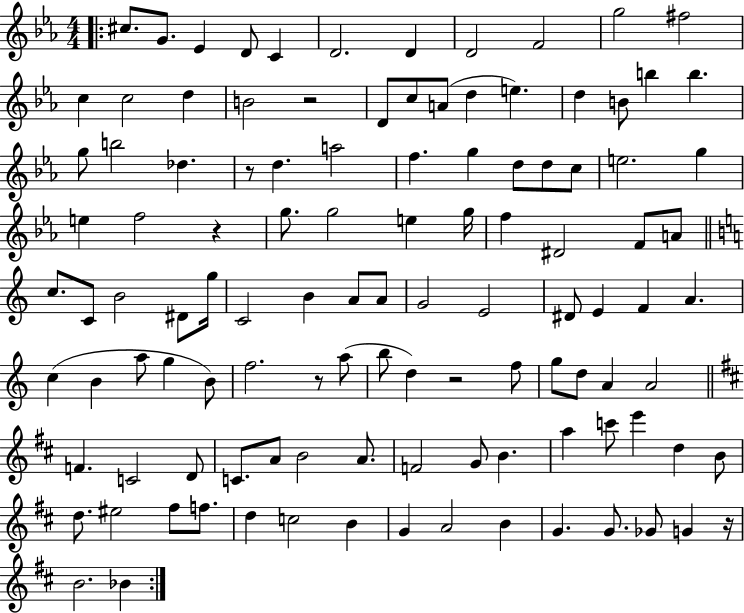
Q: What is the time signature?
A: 4/4